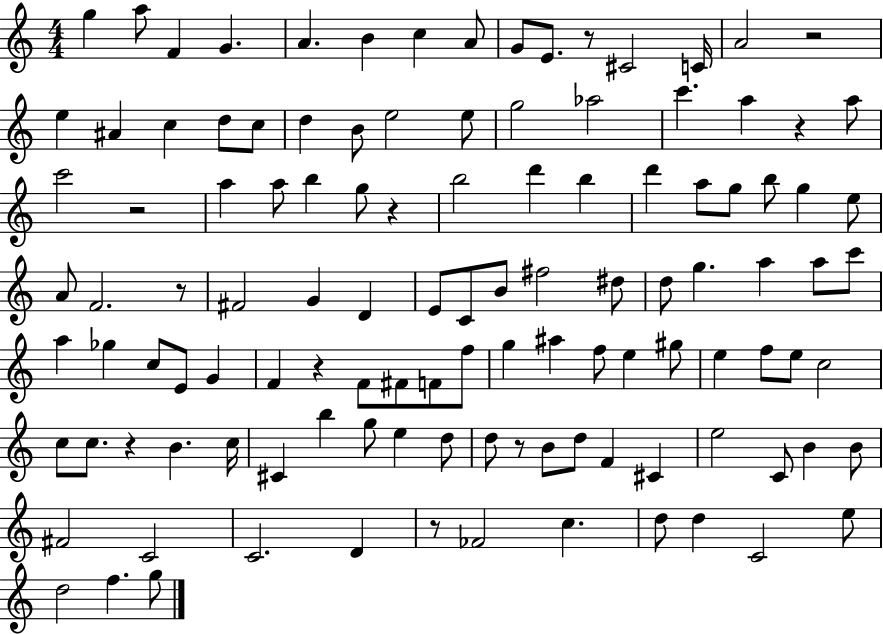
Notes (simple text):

G5/q A5/e F4/q G4/q. A4/q. B4/q C5/q A4/e G4/e E4/e. R/e C#4/h C4/s A4/h R/h E5/q A#4/q C5/q D5/e C5/e D5/q B4/e E5/h E5/e G5/h Ab5/h C6/q. A5/q R/q A5/e C6/h R/h A5/q A5/e B5/q G5/e R/q B5/h D6/q B5/q D6/q A5/e G5/e B5/e G5/q E5/e A4/e F4/h. R/e F#4/h G4/q D4/q E4/e C4/e B4/e F#5/h D#5/e D5/e G5/q. A5/q A5/e C6/e A5/q Gb5/q C5/e E4/e G4/q F4/q R/q F4/e F#4/e F4/e F5/e G5/q A#5/q F5/e E5/q G#5/e E5/q F5/e E5/e C5/h C5/e C5/e. R/q B4/q. C5/s C#4/q B5/q G5/e E5/q D5/e D5/e R/e B4/e D5/e F4/q C#4/q E5/h C4/e B4/q B4/e F#4/h C4/h C4/h. D4/q R/e Fb4/h C5/q. D5/e D5/q C4/h E5/e D5/h F5/q. G5/e